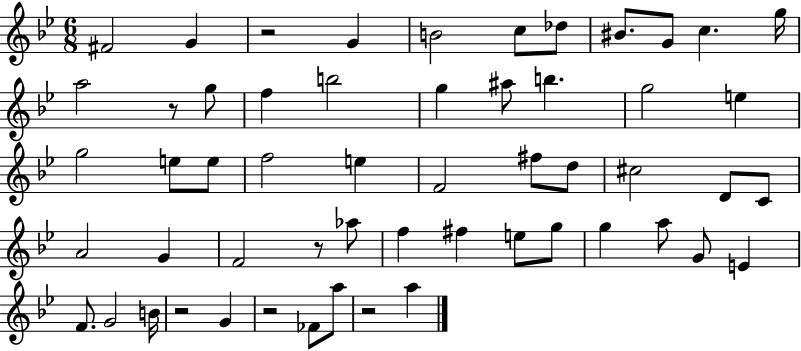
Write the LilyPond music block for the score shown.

{
  \clef treble
  \numericTimeSignature
  \time 6/8
  \key bes \major
  fis'2 g'4 | r2 g'4 | b'2 c''8 des''8 | bis'8. g'8 c''4. g''16 | \break a''2 r8 g''8 | f''4 b''2 | g''4 ais''8 b''4. | g''2 e''4 | \break g''2 e''8 e''8 | f''2 e''4 | f'2 fis''8 d''8 | cis''2 d'8 c'8 | \break a'2 g'4 | f'2 r8 aes''8 | f''4 fis''4 e''8 g''8 | g''4 a''8 g'8 e'4 | \break f'8. g'2 b'16 | r2 g'4 | r2 fes'8 a''8 | r2 a''4 | \break \bar "|."
}